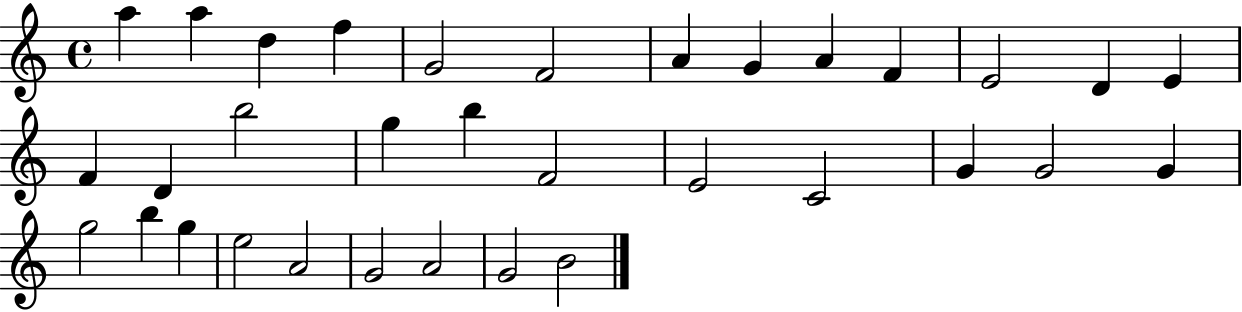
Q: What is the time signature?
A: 4/4